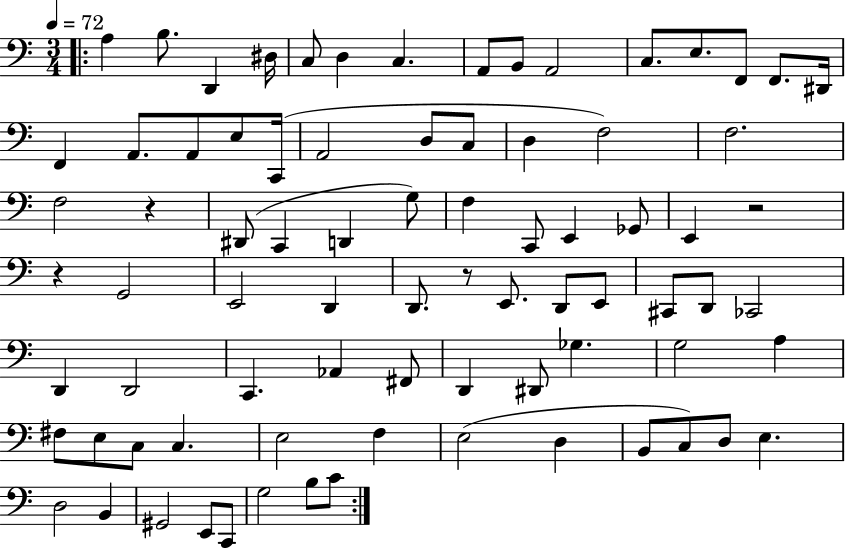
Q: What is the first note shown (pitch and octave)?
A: A3